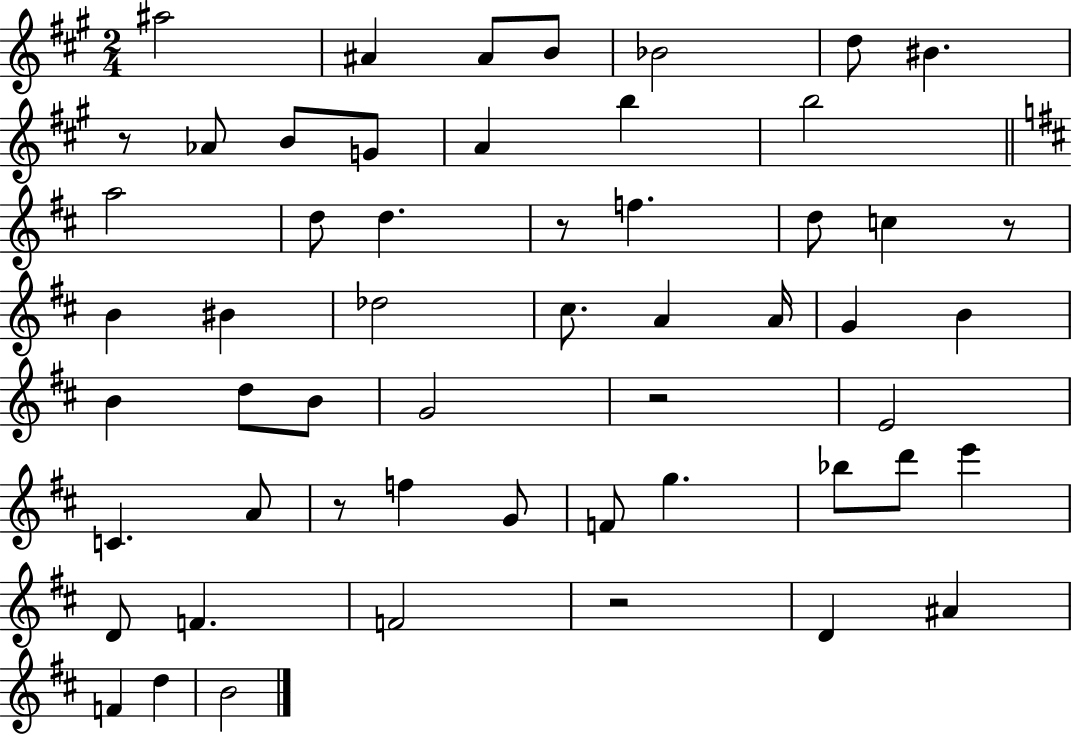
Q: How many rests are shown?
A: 6